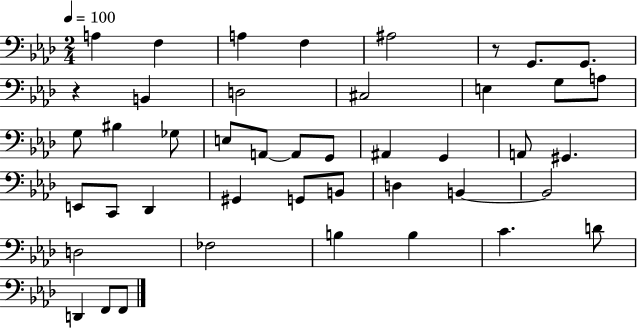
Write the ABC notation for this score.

X:1
T:
M:2/4
L:1/8
Q:1/4=100
K:Ab clef=bass
=A,2 F,2 | =A,2 F,2 | ^A,4 | z G,,3/2 G,,3/2 |
z2 =B,,2 | =D,4 | ^C,4 | =E,2 G, =A, |
G, ^B,2 _G, | =E, =A,,- =A,, G,, | ^A,,2 G,,2 | =A,, ^G,,3 |
=E,, C,, D,,2 | ^G,,2 =G,, =B,, | =D,2 =B,,2- | =B,,4 |
=D,4 | _F,4 | =B,2 =B,2 | C3 =D |
=D,,2 F,, F,, |]